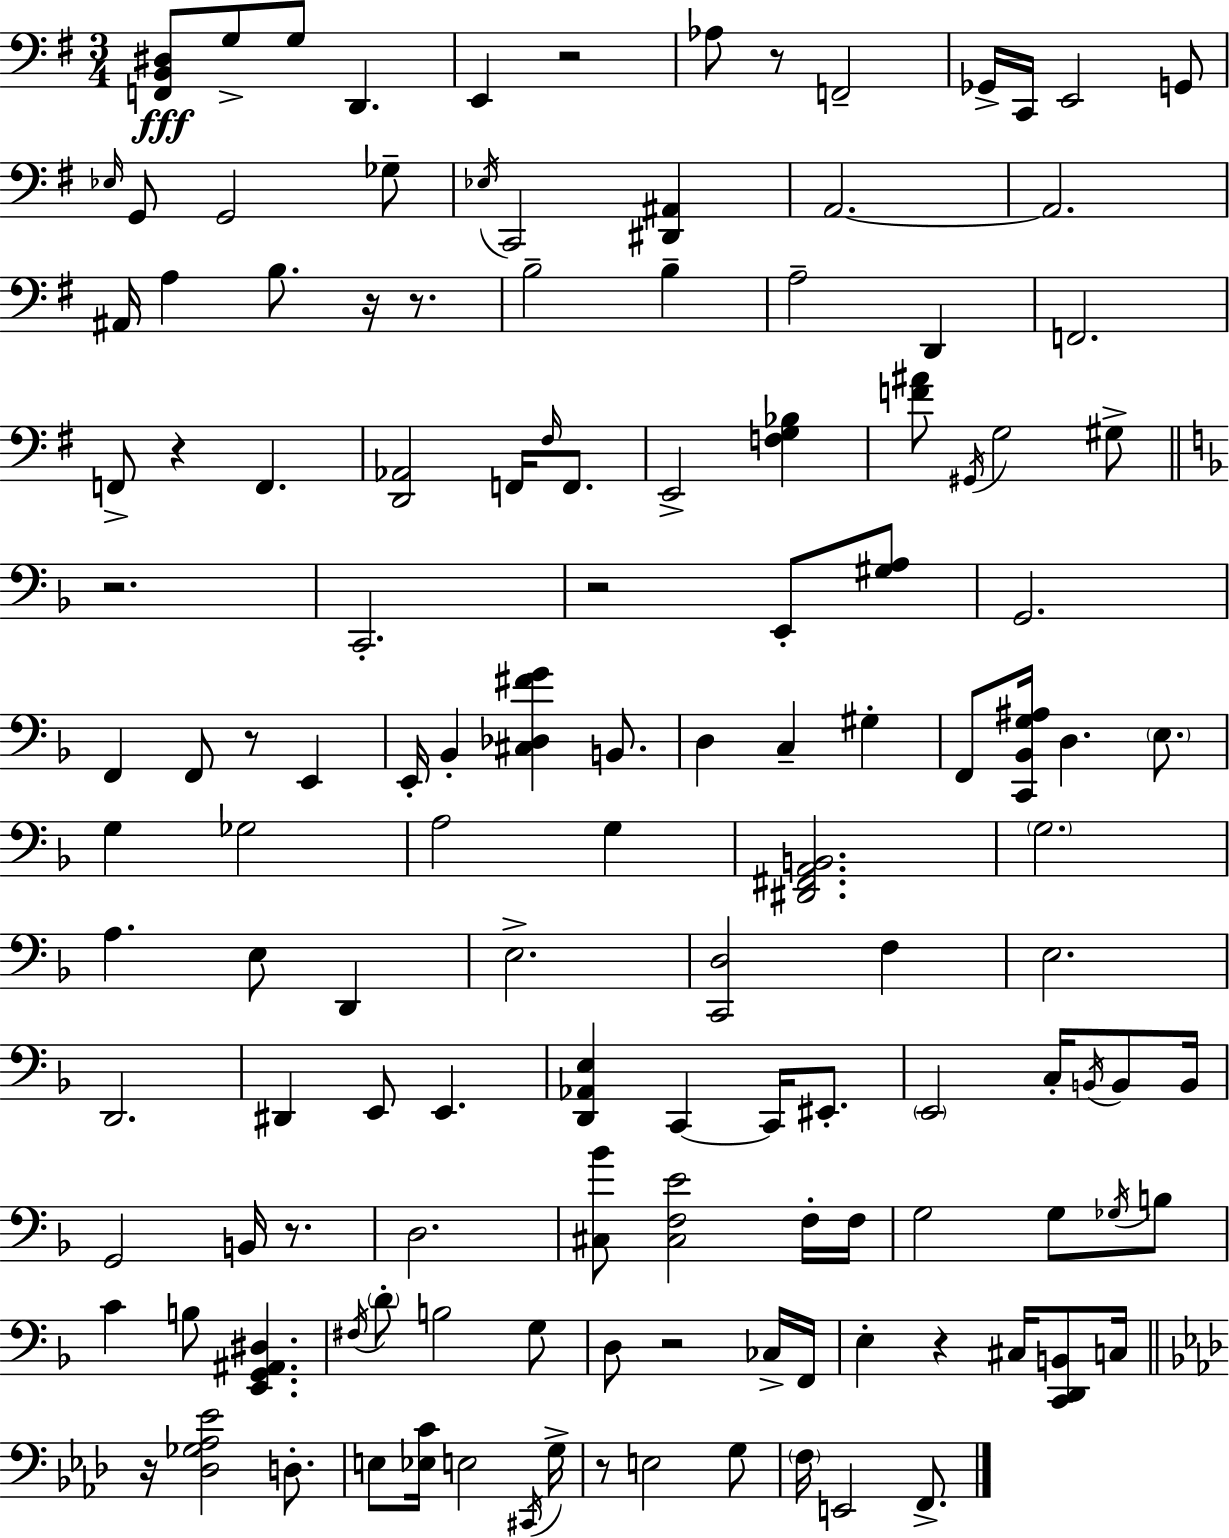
X:1
T:
M:3/4
L:1/8
K:Em clef=bass
!fff![=F,,B,,^D,] !accent!G, G, =D,,3 | E,,2 z4 | _A, z !tenuto!=F,,4 | !accent!_G,,/2 C,,/2 E,,4 =G,, |
{_E,/2} G,, G,,4 !tenuto!_G, | {/_E,/2} C,,4 [^D,,^A,,]2 | A,,6- | A,,6 |
^A,,/2 =A,2 B,3/2 z/2 z3/2 | !tenuto!B,4 !tenuto!B,2 | !tenuto!A,4 D,,2 | =F,,6 |
!accent!=F,, z2 =F,,3 | [D,,_A,,]4 =F,,/2 {^F,/2} =F,,3/2 | !accent!E,,4 [=F,G,_B,]2 | [=F^A] {/^G,,/2} =G,4 !accent!^G, ||
K:Dm clef=bass
z6 | .C,,6 | z4 .E,, [^G,A,] | G,,6 |
F,,2 F,, z E,,2 | .E,,/2 .B,,2 [^C,_D,^FG]2 =B,,3/2 | D,2 !tenuto!C,2 .^G,2 | F,, [C,,B,,G,^A,]/2 D,3 E,3/2 |
G,2 _G,4 | A,4 G,2 | [^D,,^F,,A,,=B,,]6 | G,6 |
A,3 E, D,,2 | !accent!E,6 | [C,,D,]4 F,2 | E,6 |
D,,6 | ^D,,2 E,, E,,3 | [D,,_A,,E,]2 C,,2- C,,/2 .^E,,3/2 | E,,4 .C,/2 {/=B,,/2} =B,, =B,,/2 |
G,,4 =B,,/2 z3/2 | D,6 | [^C,B] [^C,F,E]4 .F,/2 F,/2 | G,4 G, {/_G,/2} =B, |
C2 =B, [E,,G,,^A,,^D,]3 | {/^F,/2} .D =B,4 G, | D, z4 !accent!_C,/2 F,,/2 | .E,2 z2 ^C,/2 [=C,,D,,=B,,] =C,/2 ||
K:Fm clef=bass
z/2 [D,_G,A,E]4 .=D,3/2 | =E, [_E,C]/2 =E,4 {/^C,,/2} !accent!G,/2 | z =E,4 G, | F,/2 =E,,4 !accent!F,,3/2 |]